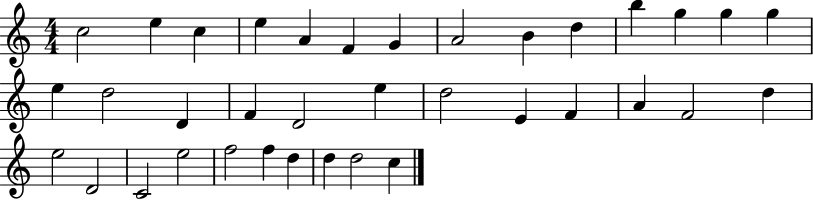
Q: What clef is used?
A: treble